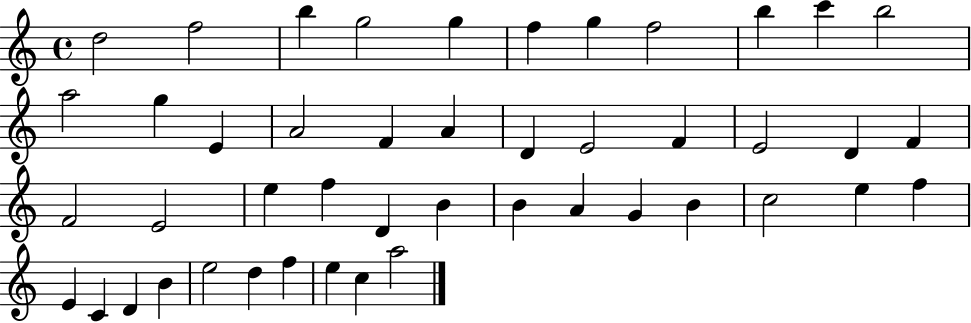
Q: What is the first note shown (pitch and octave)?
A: D5